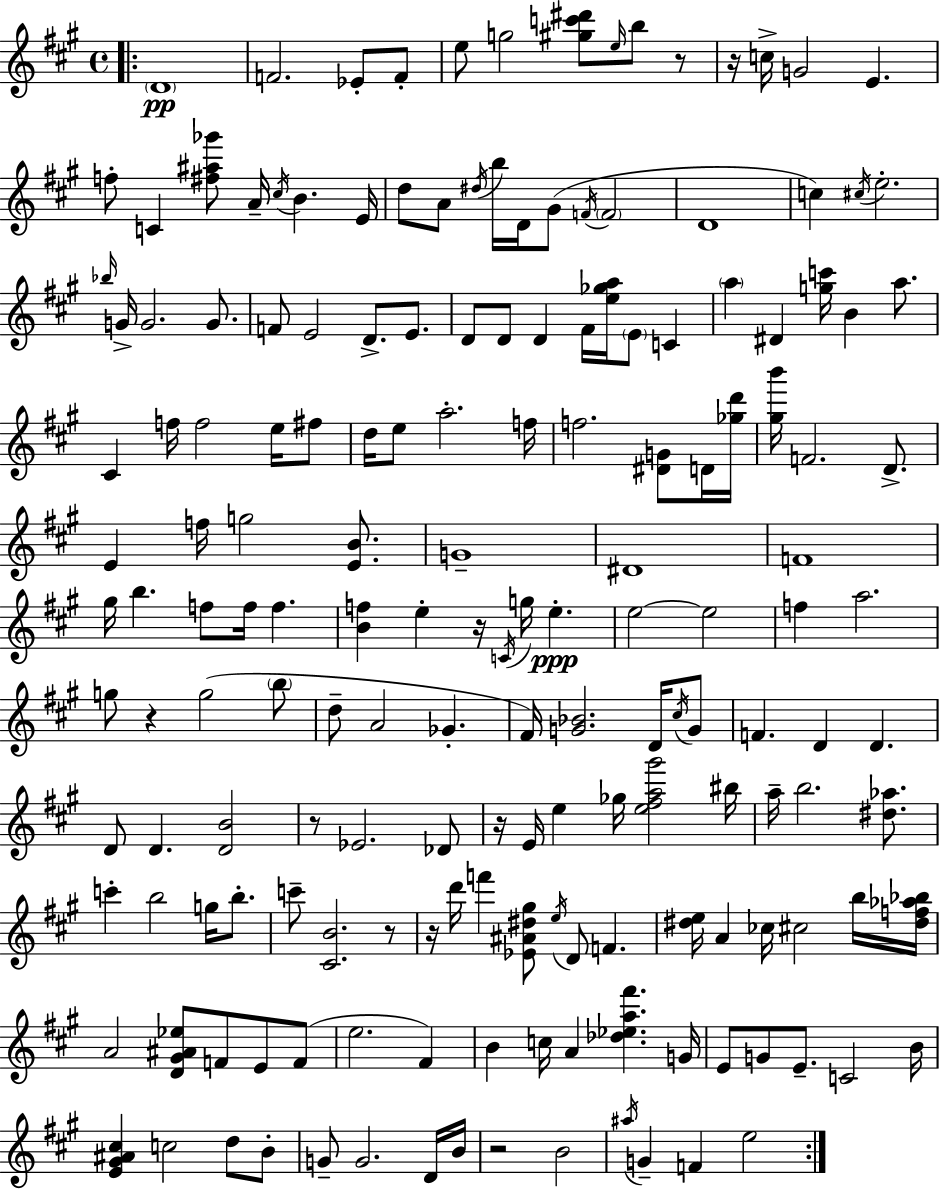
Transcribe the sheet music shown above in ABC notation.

X:1
T:
M:C
L:1/8
K:A
|: !pp!D8 | =F6 ._E .=F | e =g4 [^g=c'^d'] {e/2} b z | z/2 !accent!=c/2 =G4 E3 |
.=f =C2 [^f^a_g'] !tenuto!=A/2 {/^c/2} B3 E/2 | d A {/^d/2} b/2 =D/2 (G {/=F/2} =F4 | D8 | =c2) {/^c/2} .e6 |
{_b/2} !accent!=G/2 =G6 =G3/2 | =F E4 !accent!D3/2 E3/2 | D D D2 F/2 [e_ga]/2 E =C2 | a2 ^D2 [=g=c']/2 B2 a3/2 |
C2 =f/2 =f4 e/2 ^f | d/2 e .a6 =f/2 | =f6 [^D=G] =D/2 [_g=d']/2 | [gb']/2 =F6 !accent!D3/2 |
E2 =f/2 =g4 [EB]3/2 | !tenuto!=G8 | ^D8 | =F8 |
g/2 b3 =f =f/2 =f3 | [B=f]2 .e2 z/2 {/=C/2} =g/2 !ppp!.e3 | e4- e4 | =f2 a6 |
=g z2 (=g4 b | !tenuto!d A4 ._G3 | F/2) [=G_B]6 D/2 {/c/2} =G | =F3 D2 D3 |
D D3 [DB]4 | z _E6 _D | z/2 E/2 e2 _g/2 [efa^g']4 ^b/2 | !tenuto!a/2 b6 [^d_a]3/2 |
.=c'2 b4 =g/2 .b3/2 | !tenuto!=c' [^CB]6 z | z/2 d'/2 =f'2 [_E^A^dg] {/=e/2} =D =F3 | [^de]/2 A2 _c/2 ^c4 b/2 [^d=f_a_b]/2 |
A4 [DG^A_e] =F =E (=F | e6 F2) | B2 =c/2 A2 [_d_eaf']3 =G/2 | E =G !tenuto!E3/2 =C4 B/2 |
[EG^Ac]2 =c4 d .B | !tenuto!=G =G6 D/2 B/2 | z4 B4 | {/^a/2} !tenuto!=G2 =F2 e4 :|